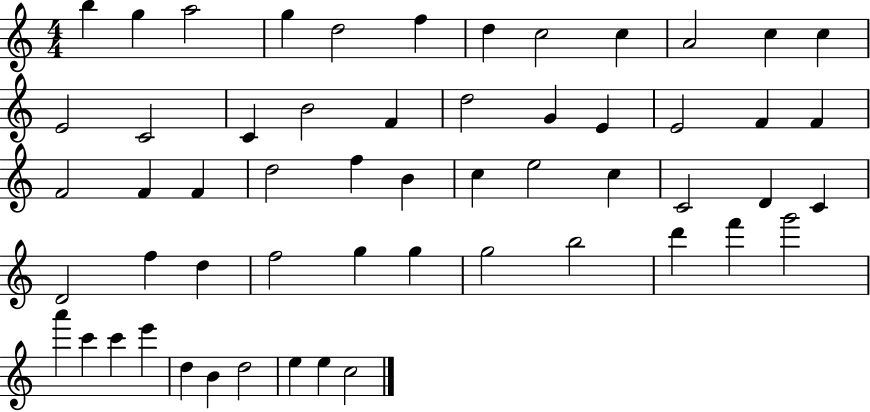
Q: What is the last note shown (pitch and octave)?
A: C5